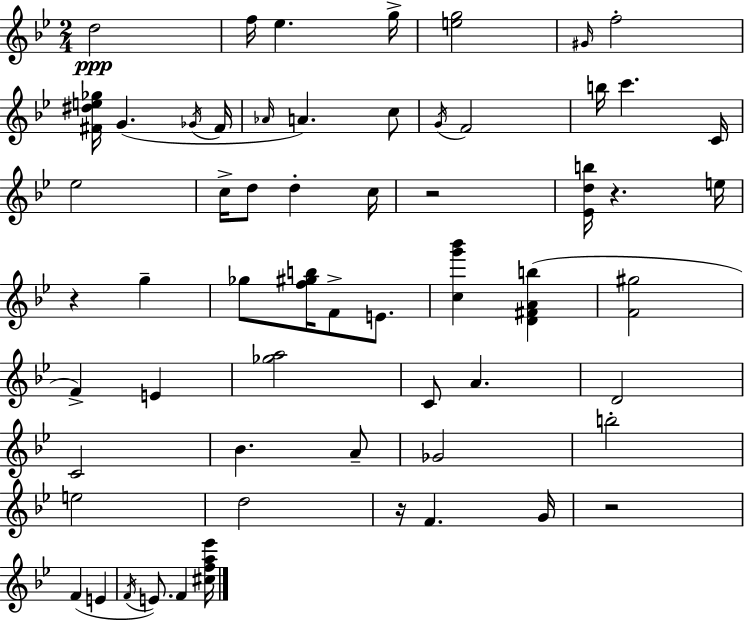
X:1
T:
M:2/4
L:1/8
K:Gm
!ppp!d4 | f/2 e3 !accent!g/2 | [=eg]4 | {^G/2} .f4 |
[^F^d=e_g]/2 (=G3 {/_G/2} ^F/2 | {_A/2} =A3) c | {/G/2} F4 | =b/2 c'3 C/2 |
e4 | !accent!c/2 d .d2 c/2 | z4 | [Ed=b]/2 z3 =e/2 |
z2 !tenuto!g2 | _g [f^g=b]/2 !accent!F =E3/2 | [cg'b']2 ([D^FA=b]2 | [F^g]4 |
!accent!F2) =E2 | [_ga]4 | C A3 | D4 |
C4 | B3 !tenuto!A | _G4 | .=b4 |
=e4 | d4 | z/2 F3 G/2 | z4 |
(F2 =E2 | {/F/2} =E3/2) F2 [^cfa_e']/2 |]